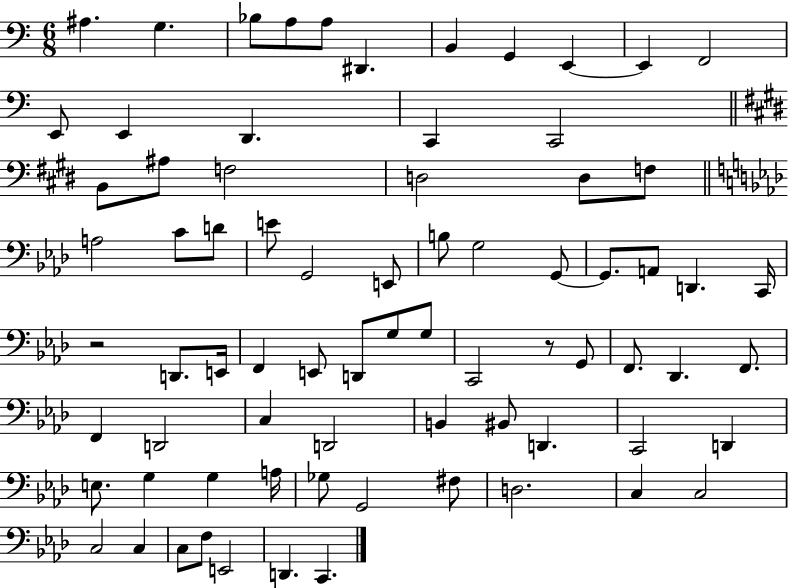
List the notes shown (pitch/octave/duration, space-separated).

A#3/q. G3/q. Bb3/e A3/e A3/e D#2/q. B2/q G2/q E2/q E2/q F2/h E2/e E2/q D2/q. C2/q C2/h B2/e A#3/e F3/h D3/h D3/e F3/e A3/h C4/e D4/e E4/e G2/h E2/e B3/e G3/h G2/e G2/e. A2/e D2/q. C2/s R/h D2/e. E2/s F2/q E2/e D2/e G3/e G3/e C2/h R/e G2/e F2/e. Db2/q. F2/e. F2/q D2/h C3/q D2/h B2/q B#2/e D2/q. C2/h D2/q E3/e. G3/q G3/q A3/s Gb3/e G2/h F#3/e D3/h. C3/q C3/h C3/h C3/q C3/e F3/e E2/h D2/q. C2/q.